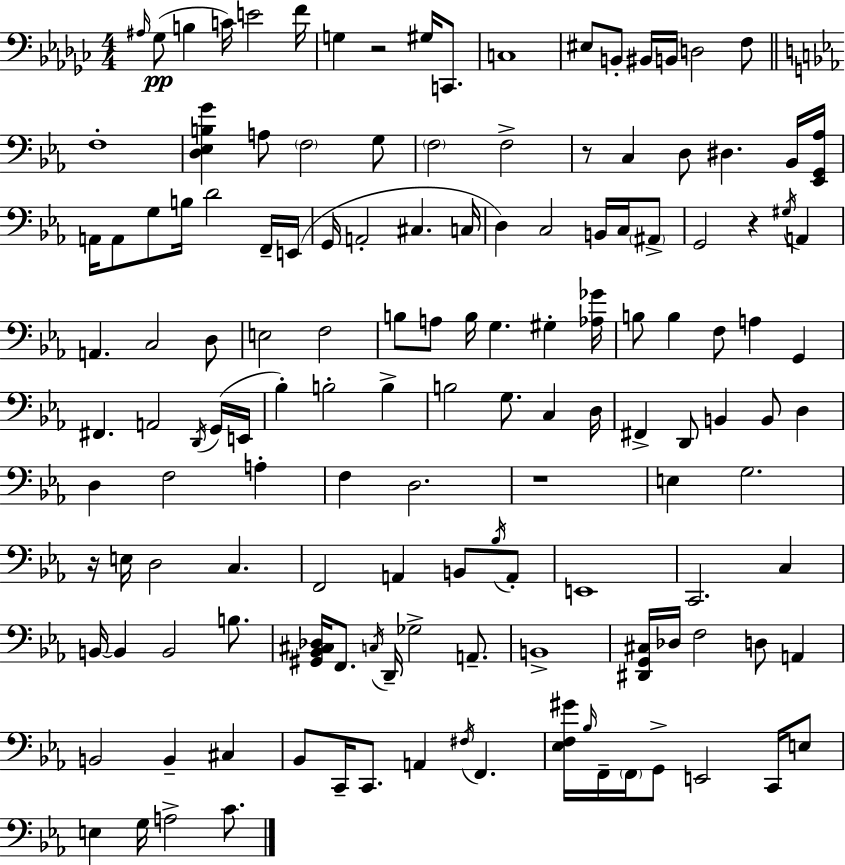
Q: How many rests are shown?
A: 5